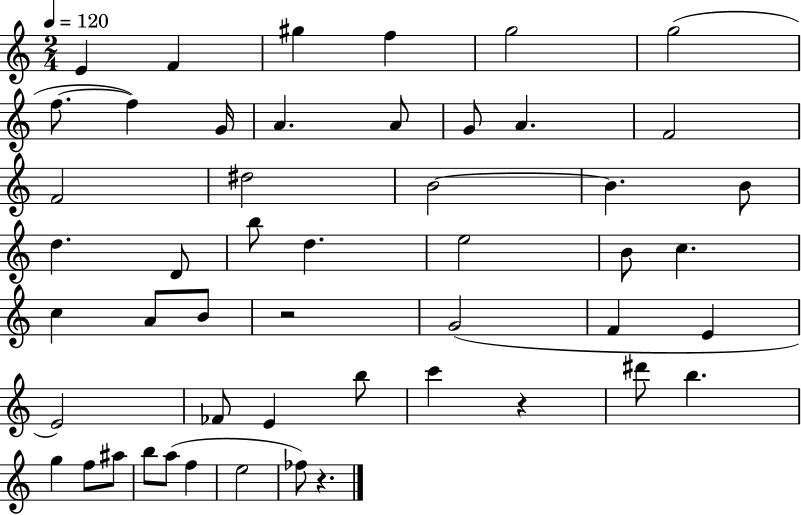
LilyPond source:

{
  \clef treble
  \numericTimeSignature
  \time 2/4
  \key c \major
  \tempo 4 = 120
  e'4 f'4 | gis''4 f''4 | g''2 | g''2( | \break f''8.~ f''4) g'16 | a'4. a'8 | g'8 a'4. | f'2 | \break f'2 | dis''2 | b'2~ | b'4. b'8 | \break d''4. d'8 | b''8 d''4. | e''2 | b'8 c''4. | \break c''4 a'8 b'8 | r2 | g'2( | f'4 e'4 | \break e'2) | fes'8 e'4 b''8 | c'''4 r4 | dis'''8 b''4. | \break g''4 f''8 ais''8 | b''8 a''8( f''4 | e''2 | fes''8) r4. | \break \bar "|."
}